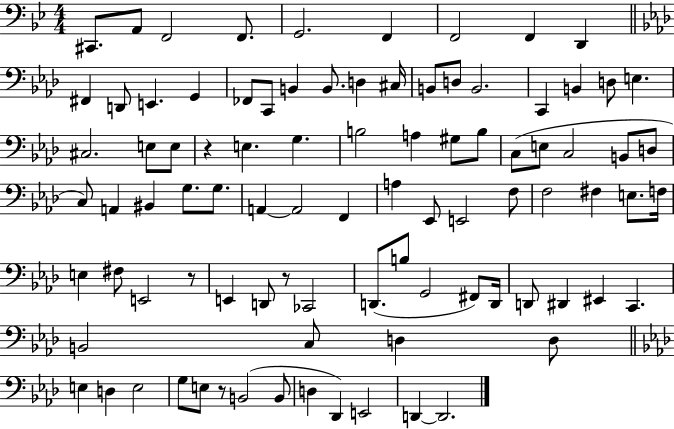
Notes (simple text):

C#2/e. A2/e F2/h F2/e. G2/h. F2/q F2/h F2/q D2/q F#2/q D2/e E2/q. G2/q Fb2/e C2/e B2/q B2/e. D3/q C#3/s B2/e D3/e B2/h. C2/q B2/q D3/e E3/q. C#3/h. E3/e E3/e R/q E3/q. G3/q. B3/h A3/q G#3/e B3/e C3/e E3/e C3/h B2/e D3/e C3/e A2/q B#2/q G3/e. G3/e. A2/q A2/h F2/q A3/q Eb2/e E2/h F3/e F3/h F#3/q E3/e. F3/s E3/q F#3/e E2/h R/e E2/q D2/e R/e Cb2/h D2/e. B3/e G2/h F#2/e D2/s D2/e D#2/q E#2/q C2/q. B2/h C3/e D3/q D3/e E3/q D3/q E3/h G3/e E3/e R/e B2/h B2/e D3/q Db2/q E2/h D2/q D2/h.